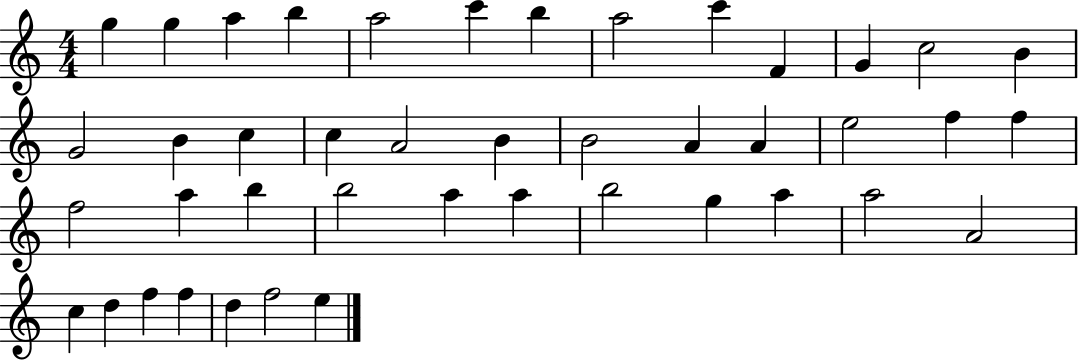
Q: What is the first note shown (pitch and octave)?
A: G5